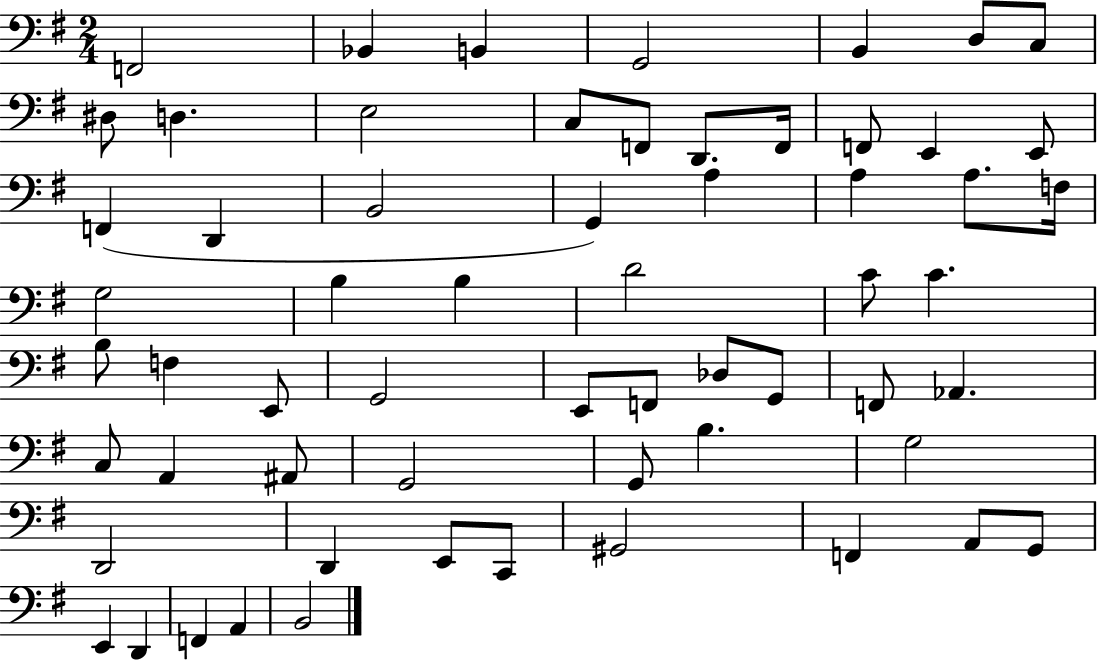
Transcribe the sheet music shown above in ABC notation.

X:1
T:
M:2/4
L:1/8
K:G clef=bass
=F,,4 | _B,,2 =B,,2 | G,,4 | B,,2 D, C, |
^D, =D,3 | E,4 | C, =F,, D,,3/2 =F,,/2 | =F,, E,,2 E,, |
(=F,,2 D,,2 | B,,4 | G,,2) A,2 | A,2 A,3/2 =F,/2 |
G,4 | B,2 B,2 | D4 | C C3 |
B, =F,2 E,, | G,,4 | E,, =F,, _D, G,, | =F,, _A,,3 |
C, A,,2 ^A,, | G,,4 | G,, B,3 | G,4 |
D,,4 | D,,2 E,, C,, | ^G,,4 | =F,,2 A,, G,, |
E,,2 D,,2 | =F,,2 A,,2 | B,,4 |]